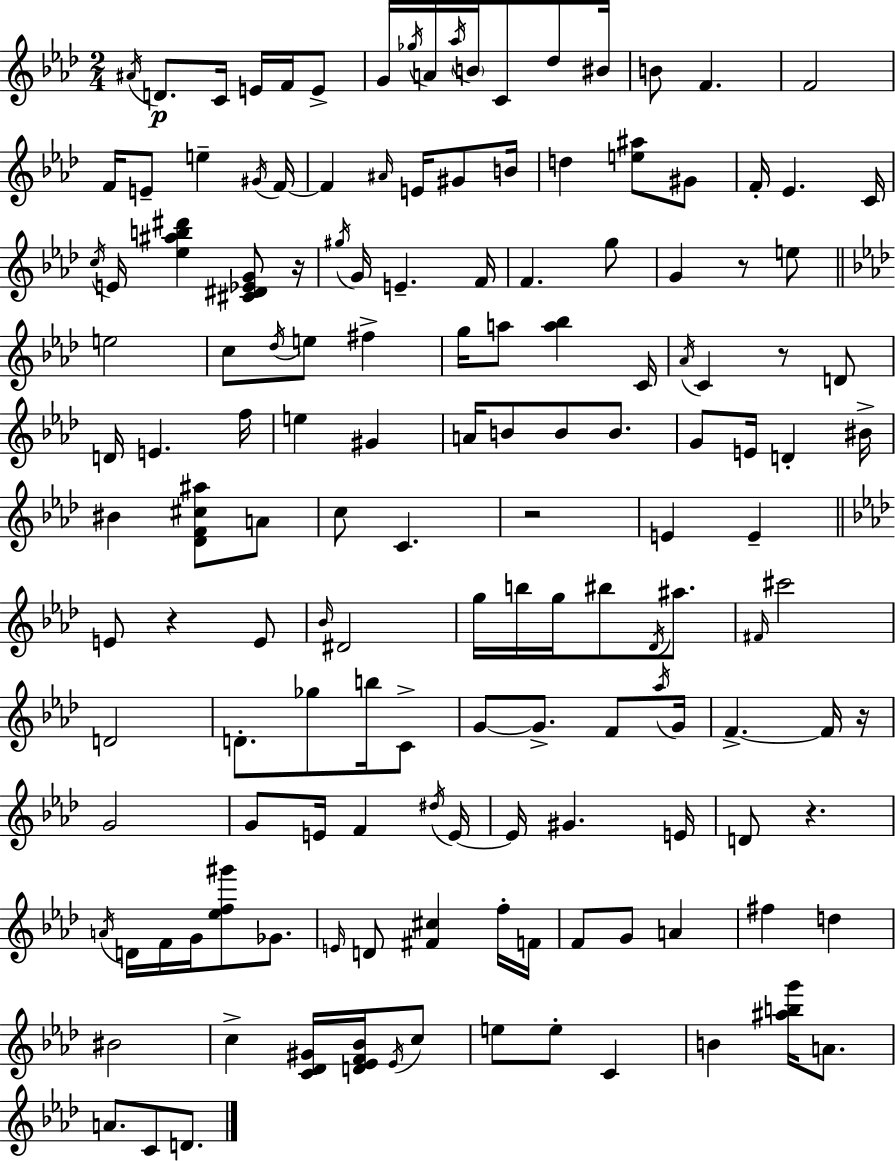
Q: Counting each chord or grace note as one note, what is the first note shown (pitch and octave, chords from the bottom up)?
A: A#4